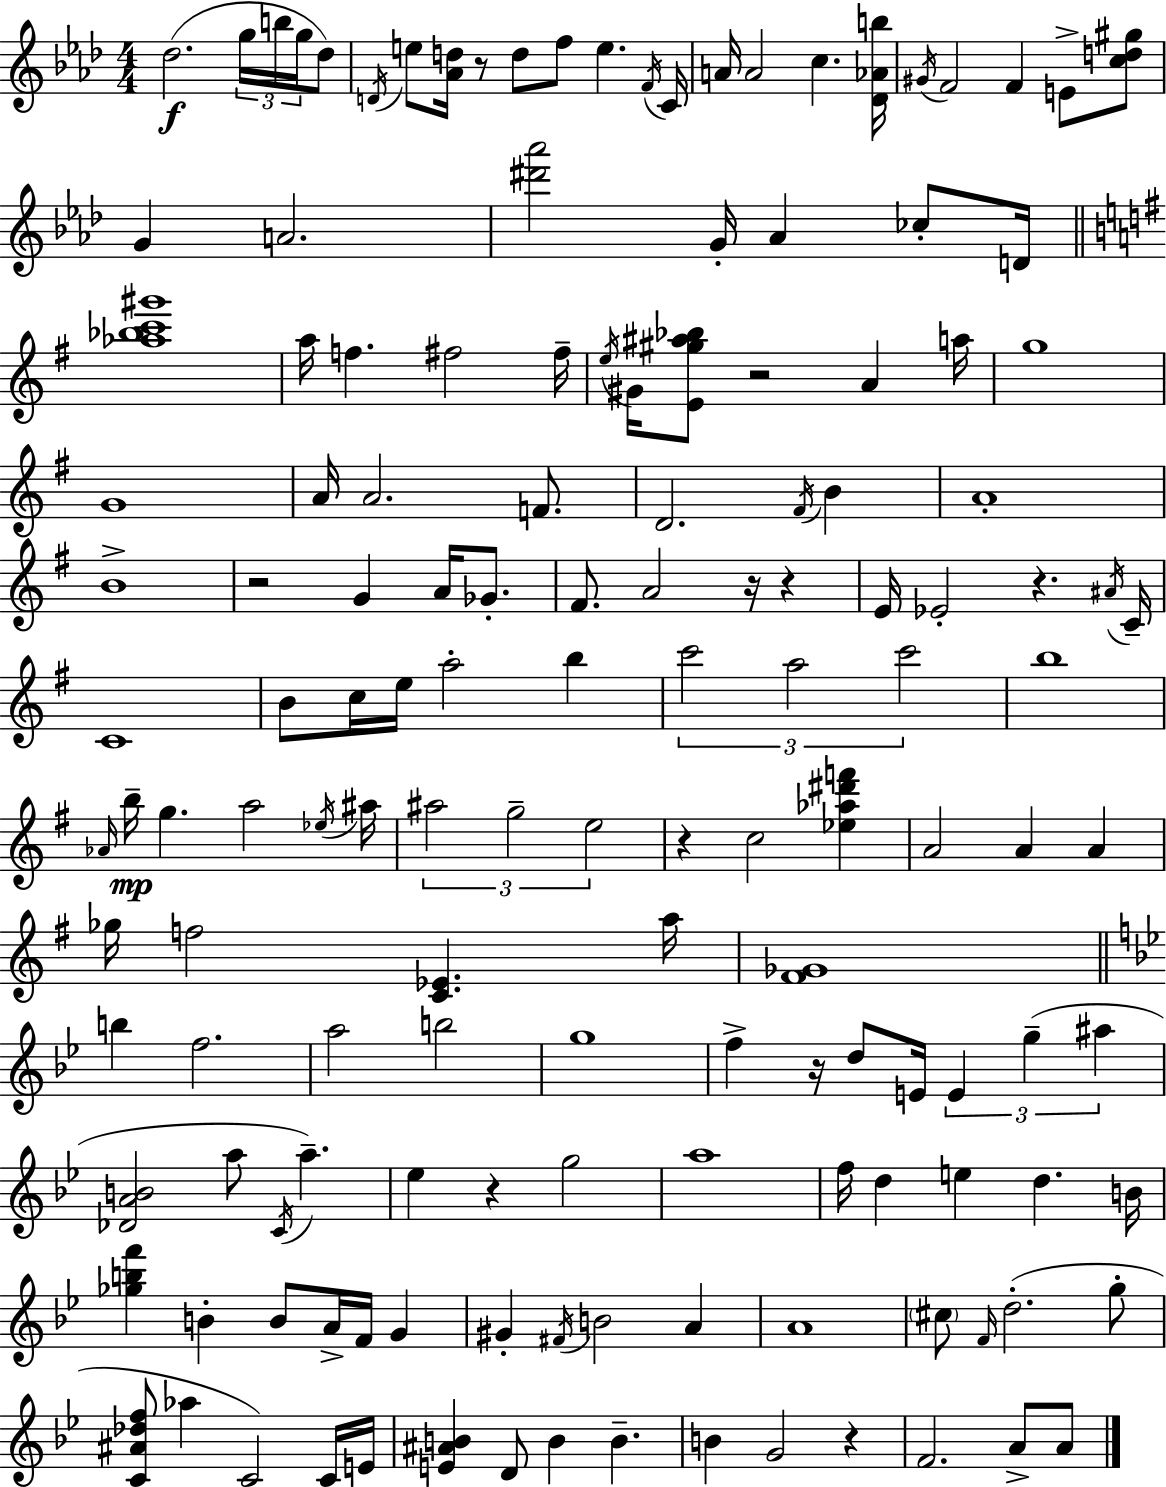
{
  \clef treble
  \numericTimeSignature
  \time 4/4
  \key aes \major
  des''2.(\f \tuplet 3/2 { g''16 b''16 g''16 } des''8) | \acciaccatura { d'16 } e''8 <aes' d''>16 r8 d''8 f''8 e''4. \acciaccatura { f'16 } c'16 | a'16 a'2 c''4. <des' aes' b''>16 | \acciaccatura { gis'16 } f'2 f'4 e'8-> <c'' d'' gis''>8 | \break g'4 a'2. | <dis''' aes'''>2 g'16-. aes'4 ces''8-. d'16 | \bar "||" \break \key e \minor <aes'' bes'' c''' gis'''>1 | a''16 f''4. fis''2 fis''16-- | \acciaccatura { e''16 } gis'16 <e' gis'' ais'' bes''>8 r2 a'4 a''16 | g''1 | \break g'1 | a'16 a'2. f'8. | d'2. \acciaccatura { fis'16 } b'4 | a'1-. | \break b'1-> | r2 g'4 a'16 ges'8.-. | fis'8. a'2 r16 r4 | e'16 ees'2-. r4. \acciaccatura { ais'16 } c'16-- | \break c'1 | b'8 c''16 e''16 a''2-. b''4 | \tuplet 3/2 { c'''2 a''2 c'''2 } | b''1 | \break \grace { aes'16 }\mp b''16-- g''4. a''2 \acciaccatura { ees''16 } ais''16 | \tuplet 3/2 { ais''2 g''2-- e''2 } | r4 c''2 <ees'' aes'' dis''' f'''>4 | a'2 a'4 a'4 | \break ges''16 f''2 <c' ees'>4. a''16 | <fis' ges'>1 | \bar "||" \break \key g \minor b''4 f''2. | a''2 b''2 | g''1 | f''4-> r16 d''8 e'16 \tuplet 3/2 { e'4 g''4--( ais''4 } | \break <des' a' b'>2 a''8 \acciaccatura { c'16 } a''4.--) | ees''4 r4 g''2 | a''1 | f''16 d''4 e''4 d''4. b'16 | \break <ges'' b'' f'''>4 b'4-. b'8 a'16-> f'16 g'4 | gis'4-. \acciaccatura { fis'16 } b'2 a'4 | a'1 | \parenthesize cis''8 \grace { f'16 } d''2.-.( g''8-. | \break <c' ais' des'' f''>8 aes''4 c'2) c'16 e'16 | <e' ais' b'>4 d'8 b'4 b'4.-- | b'4 g'2 r4 | f'2. a'8-> a'8 | \break \bar "|."
}